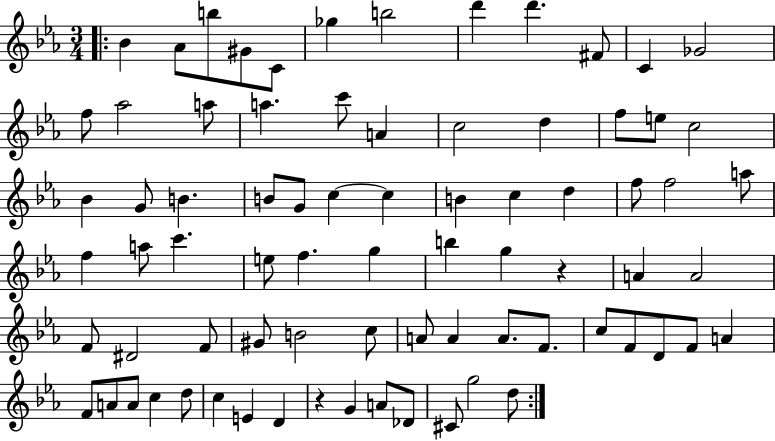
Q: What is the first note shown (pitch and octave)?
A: Bb4